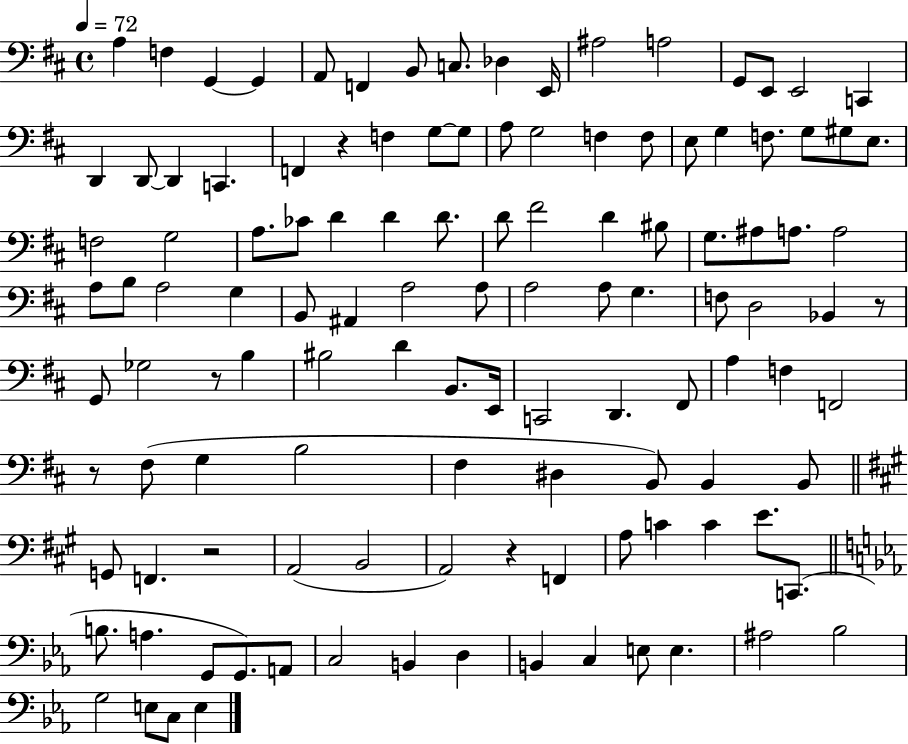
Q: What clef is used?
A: bass